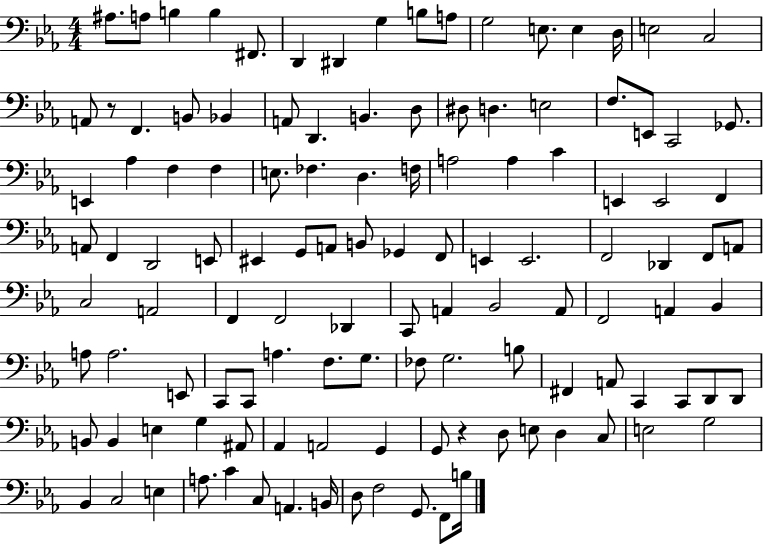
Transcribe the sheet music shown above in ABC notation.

X:1
T:
M:4/4
L:1/8
K:Eb clef=bass
^A,3/2 =A, =B,2 =B,2 ^F,,3/2 | D,,2 ^D,,2 G,2 =B, =A, | G,4 =E,3/2 =E,2 D,/2 | =E,4 C,4 |
=A,, z F,,3 =B,, _B,,2 | =A,, D,,3 =B,,3 D, | ^D, =D,3 =E,4 | F,3/2 =E,, C,,4 _G,,3/2 |
=E,,2 A,2 F,2 F,2 | =E,3/2 _F,3 D,3 =F,/2 | =A,4 =A,2 C2 | =E,,2 =E,,4 F,,2 |
=A,, F,,2 D,,4 =E,, | ^E,,2 G,, =A,, =B,, _G,,2 F,, | =E,,2 =E,,6 | F,,4 _D,,2 F,, =A,, |
C,4 =A,,4 | F,,2 F,,4 _D,,2 | C,, =A,,2 B,,4 =A,, | F,,4 =A,,2 B,,2 |
=A, =A,6 =E,, | C,, C,, =A,3 F,3/2 G,3/2 | _F, G,6 =B, | ^F,,2 =A,, C,,2 C,, D,, D,, |
=B,, =B,,2 =E,2 G,2 ^A,, | A,,2 =A,,4 G,,2 | G,, z2 D, =E, D,2 C, | =E,4 G,4 |
B,,2 C,4 =E,2 | =A,3/2 C2 C, =A,,3 =B,,/2 | D, F,4 G,,3/2 F,, =B,/2 |]